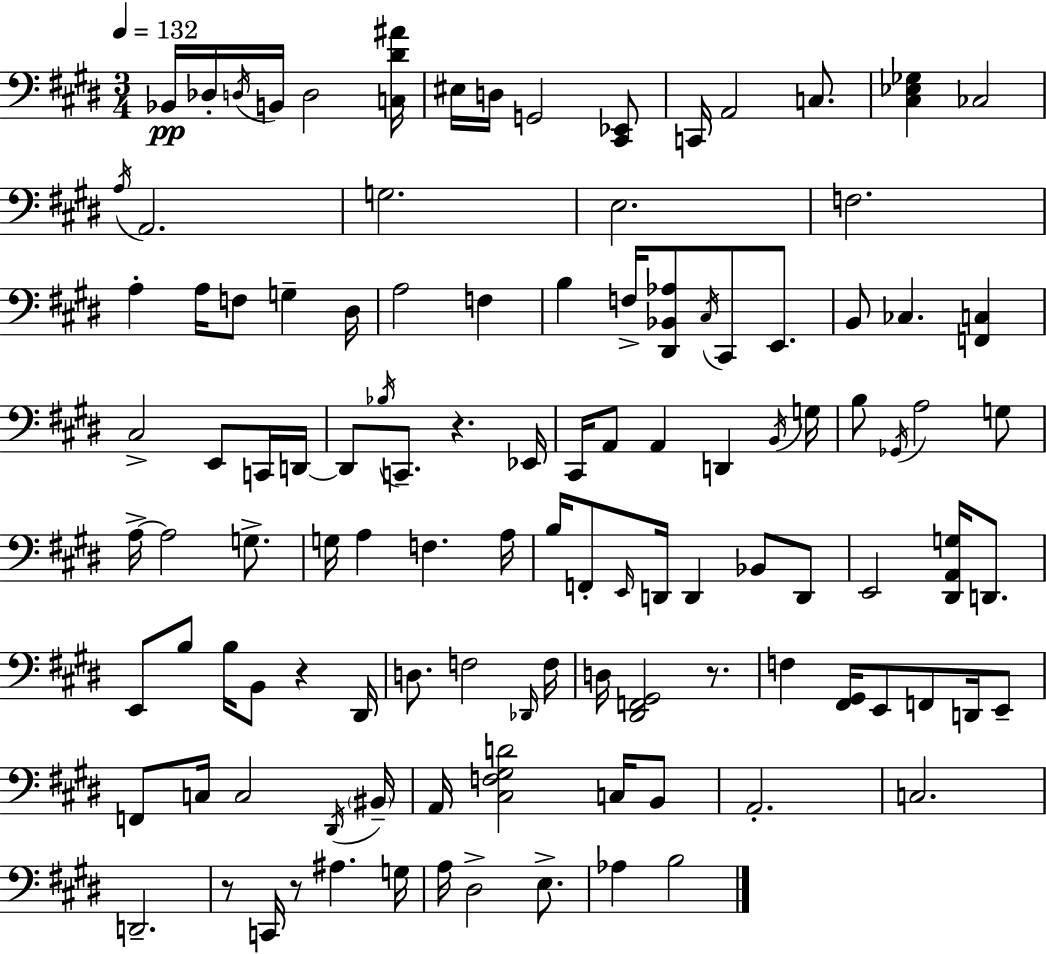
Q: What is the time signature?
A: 3/4